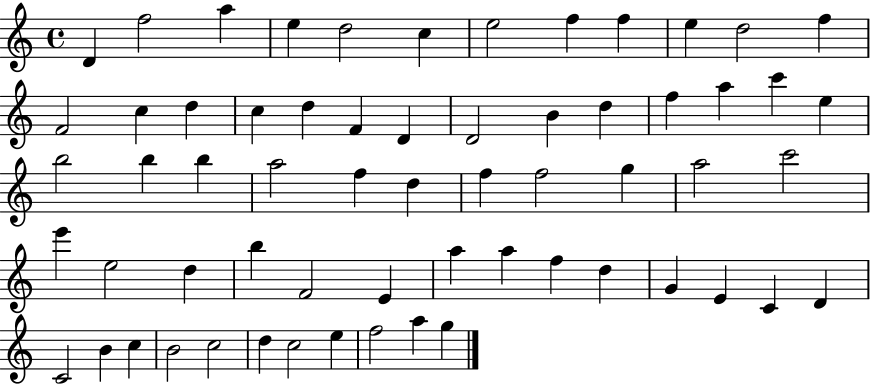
{
  \clef treble
  \time 4/4
  \defaultTimeSignature
  \key c \major
  d'4 f''2 a''4 | e''4 d''2 c''4 | e''2 f''4 f''4 | e''4 d''2 f''4 | \break f'2 c''4 d''4 | c''4 d''4 f'4 d'4 | d'2 b'4 d''4 | f''4 a''4 c'''4 e''4 | \break b''2 b''4 b''4 | a''2 f''4 d''4 | f''4 f''2 g''4 | a''2 c'''2 | \break e'''4 e''2 d''4 | b''4 f'2 e'4 | a''4 a''4 f''4 d''4 | g'4 e'4 c'4 d'4 | \break c'2 b'4 c''4 | b'2 c''2 | d''4 c''2 e''4 | f''2 a''4 g''4 | \break \bar "|."
}